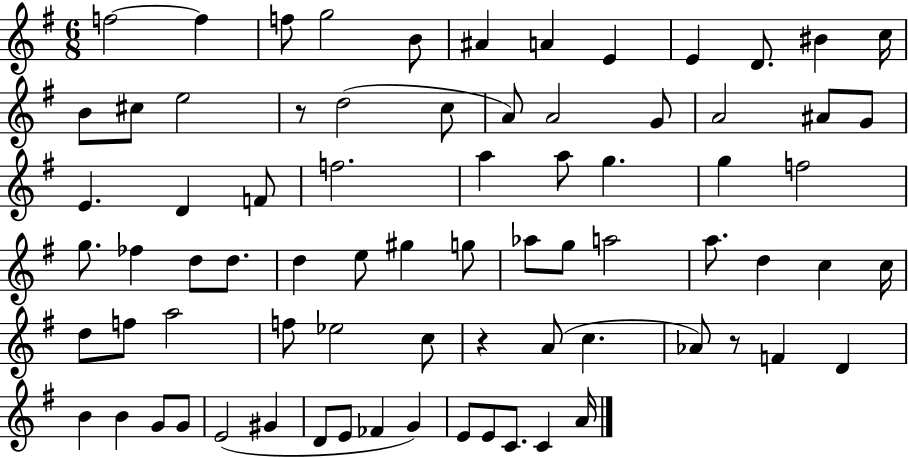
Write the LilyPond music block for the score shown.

{
  \clef treble
  \numericTimeSignature
  \time 6/8
  \key g \major
  f''2~ f''4 | f''8 g''2 b'8 | ais'4 a'4 e'4 | e'4 d'8. bis'4 c''16 | \break b'8 cis''8 e''2 | r8 d''2( c''8 | a'8) a'2 g'8 | a'2 ais'8 g'8 | \break e'4. d'4 f'8 | f''2. | a''4 a''8 g''4. | g''4 f''2 | \break g''8. fes''4 d''8 d''8. | d''4 e''8 gis''4 g''8 | aes''8 g''8 a''2 | a''8. d''4 c''4 c''16 | \break d''8 f''8 a''2 | f''8 ees''2 c''8 | r4 a'8( c''4. | aes'8) r8 f'4 d'4 | \break b'4 b'4 g'8 g'8 | e'2( gis'4 | d'8 e'8 fes'4 g'4) | e'8 e'8 c'8. c'4 a'16 | \break \bar "|."
}